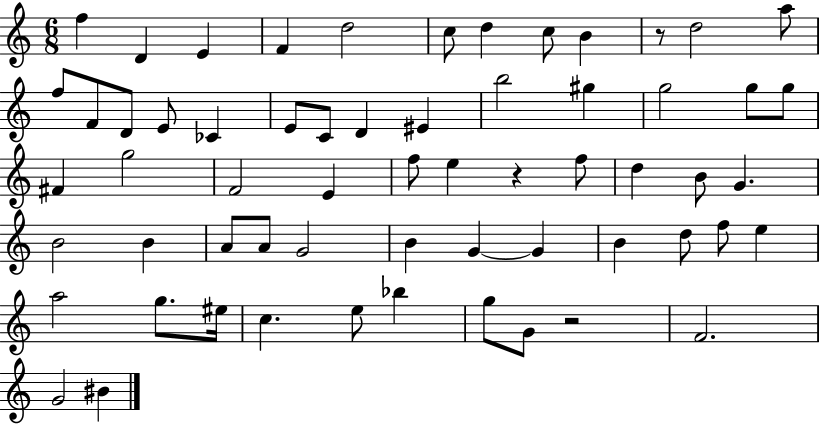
{
  \clef treble
  \numericTimeSignature
  \time 6/8
  \key c \major
  f''4 d'4 e'4 | f'4 d''2 | c''8 d''4 c''8 b'4 | r8 d''2 a''8 | \break f''8 f'8 d'8 e'8 ces'4 | e'8 c'8 d'4 eis'4 | b''2 gis''4 | g''2 g''8 g''8 | \break fis'4 g''2 | f'2 e'4 | f''8 e''4 r4 f''8 | d''4 b'8 g'4. | \break b'2 b'4 | a'8 a'8 g'2 | b'4 g'4~ g'4 | b'4 d''8 f''8 e''4 | \break a''2 g''8. eis''16 | c''4. e''8 bes''4 | g''8 g'8 r2 | f'2. | \break g'2 bis'4 | \bar "|."
}